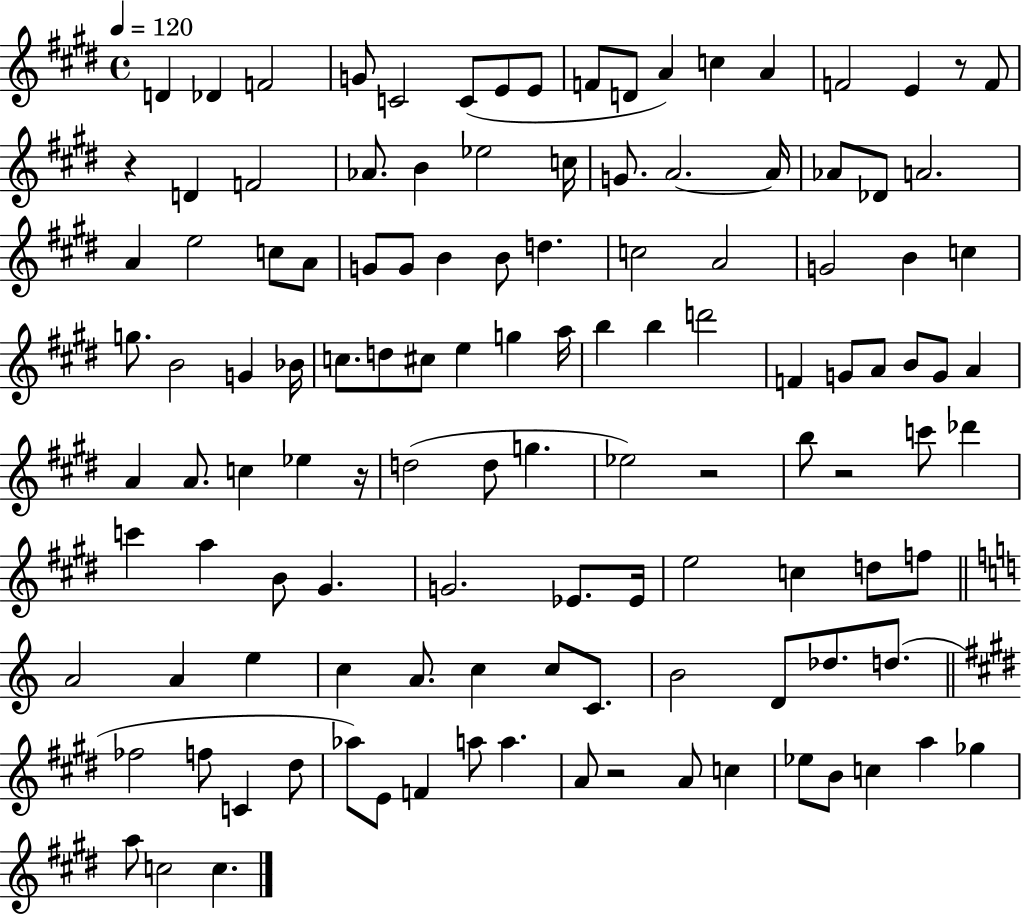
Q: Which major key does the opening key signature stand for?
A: E major